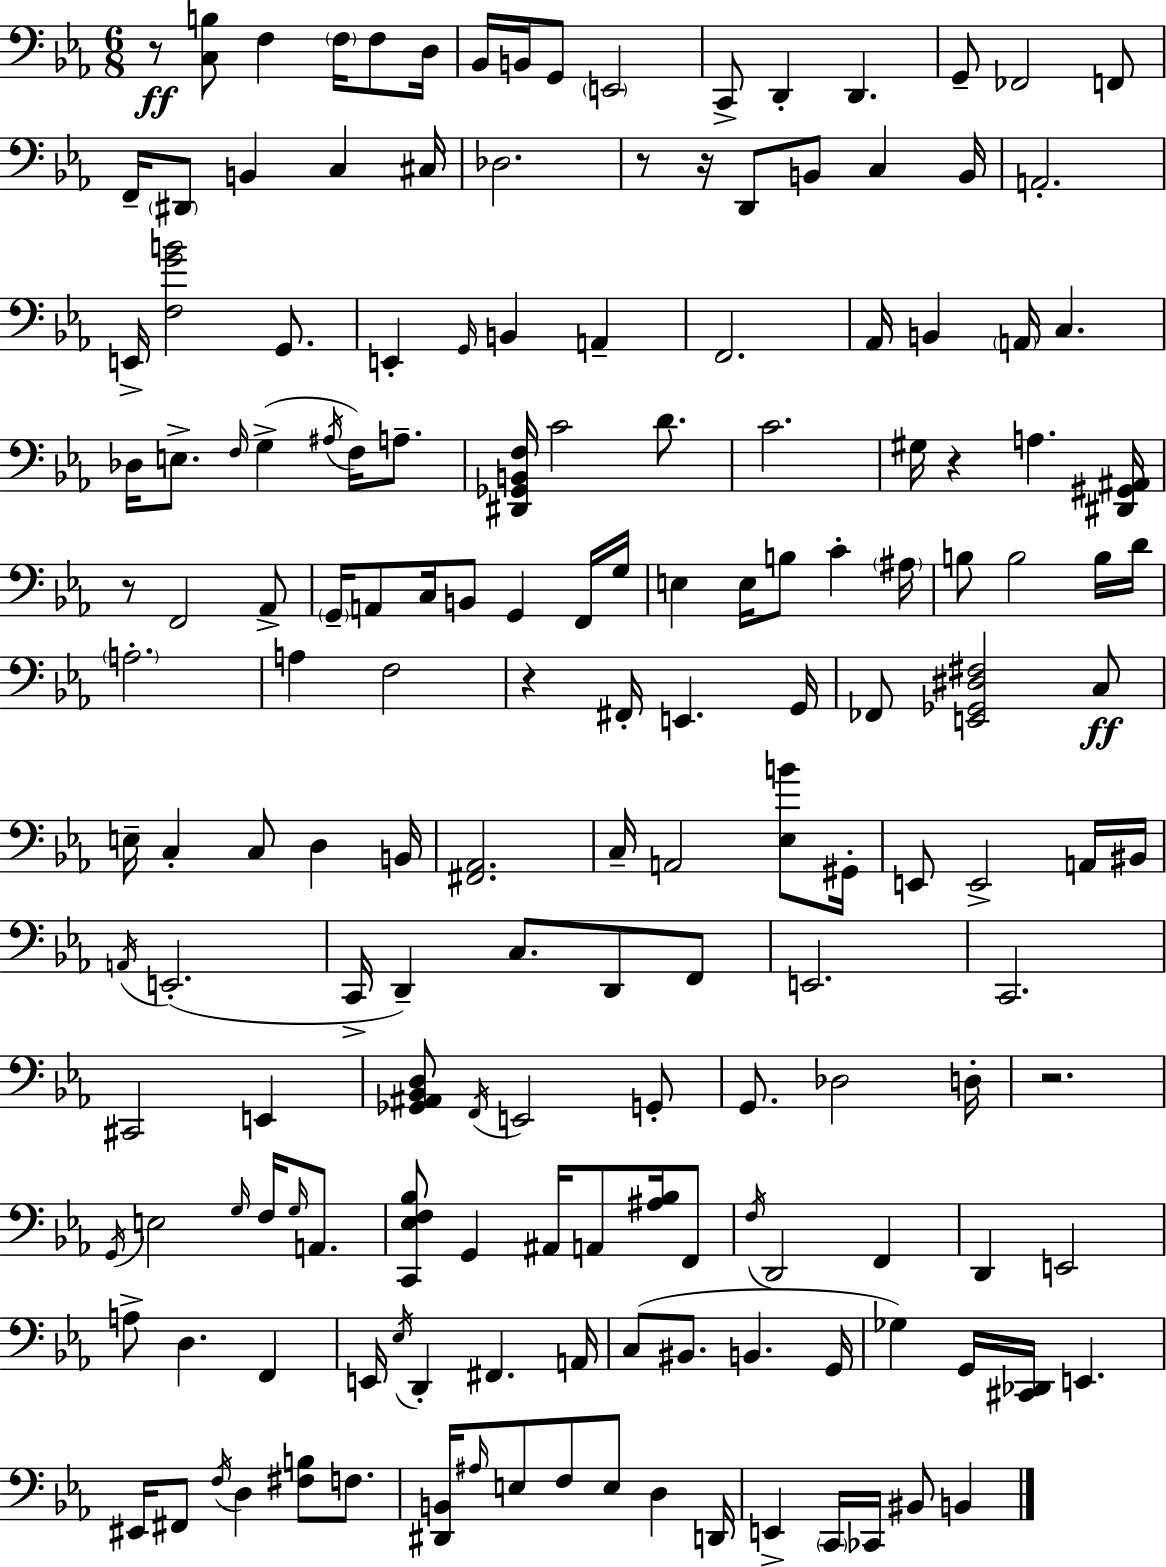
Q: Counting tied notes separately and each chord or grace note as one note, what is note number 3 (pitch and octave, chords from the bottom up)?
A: F3